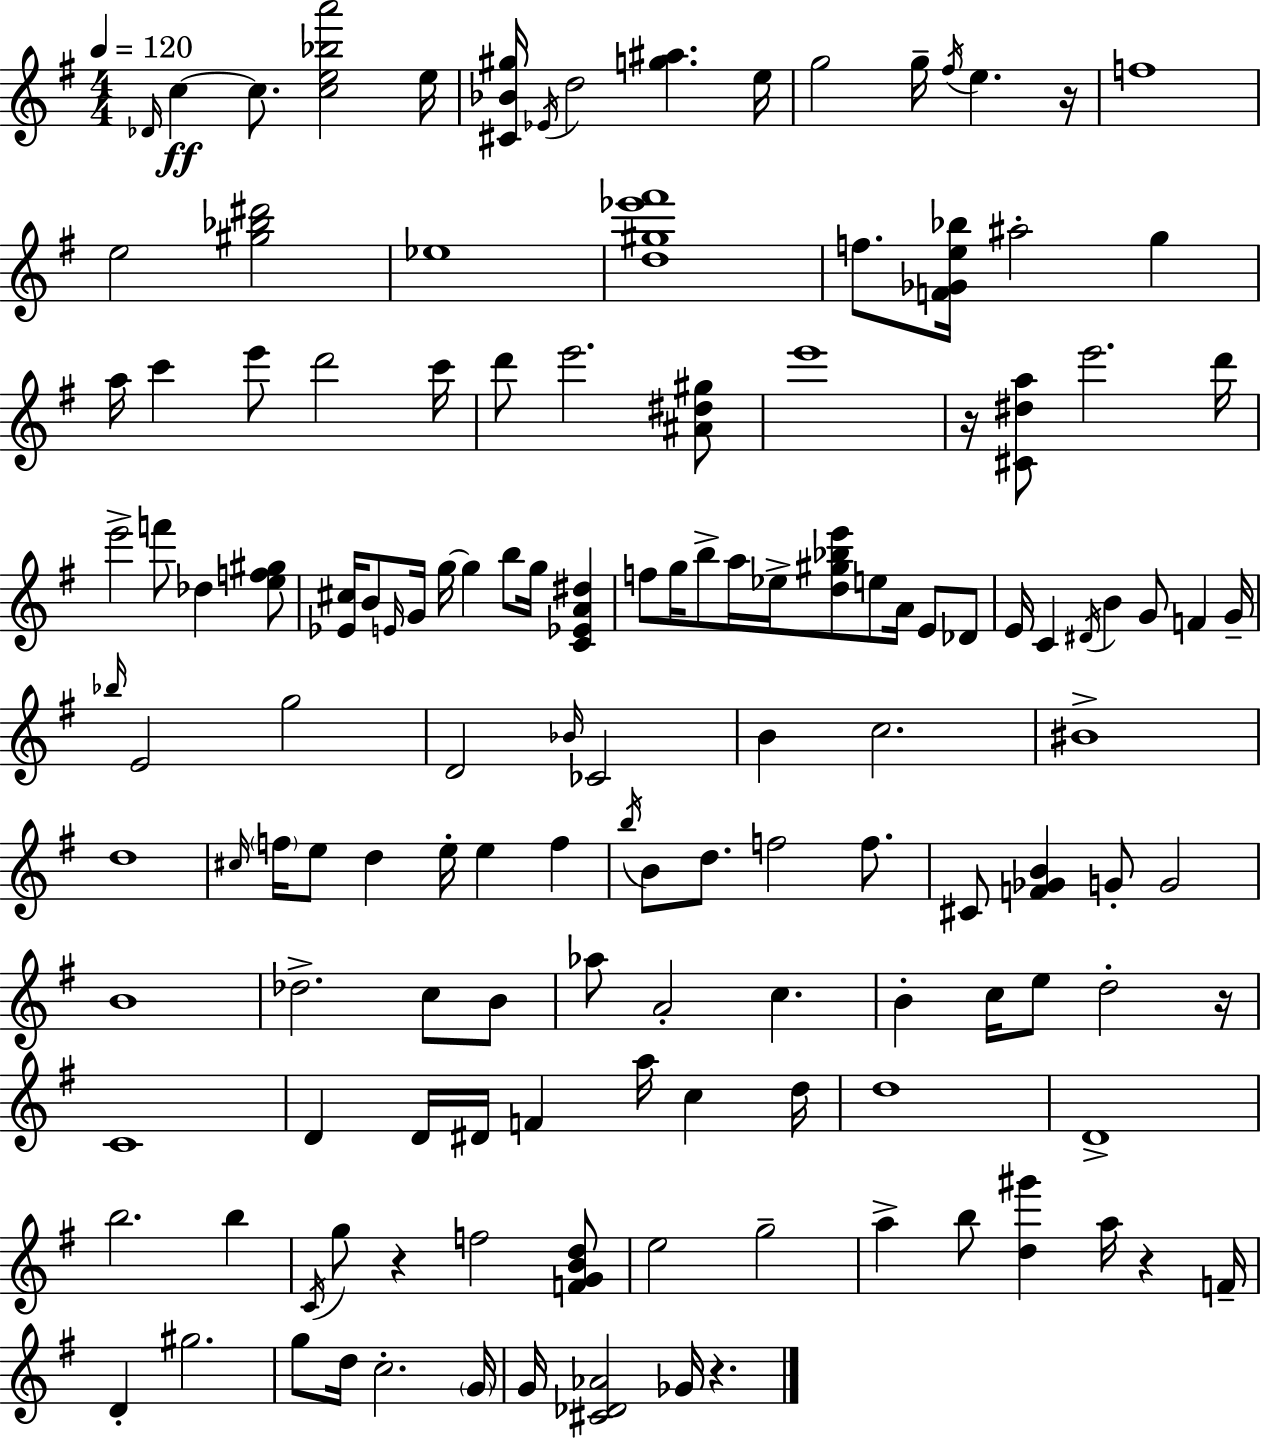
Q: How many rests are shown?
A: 6